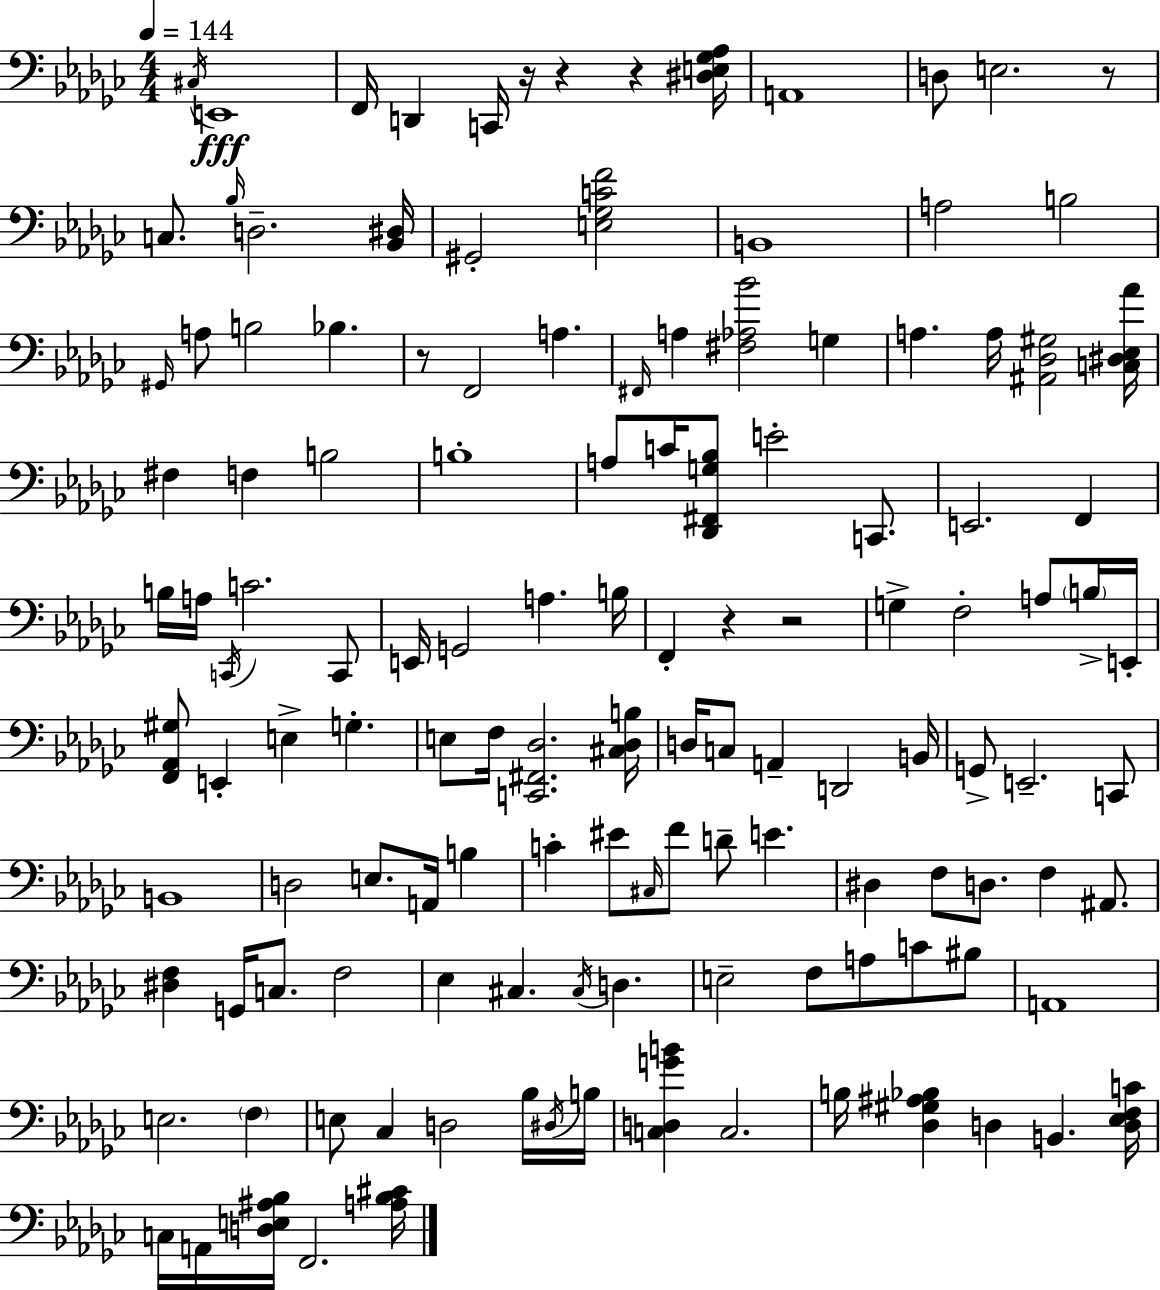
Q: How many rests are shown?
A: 7